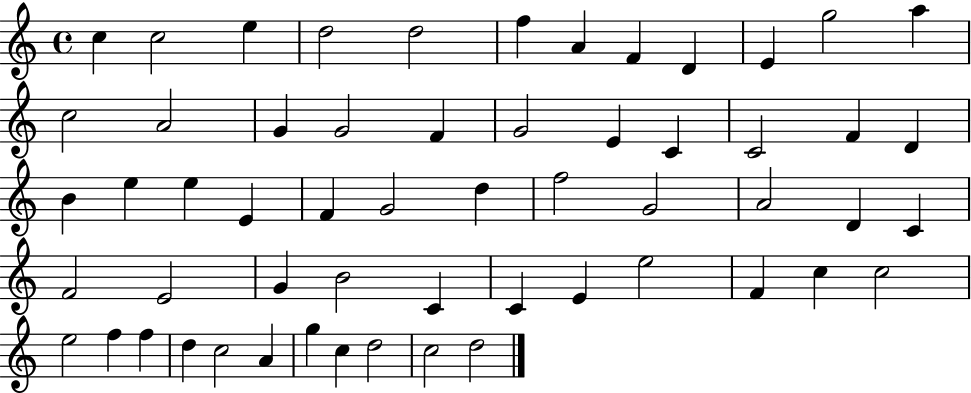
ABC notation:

X:1
T:
M:C
L:1/8
K:C
c2 c4 e2 | d4 d4 | f2 A2 F2 D2 | E2 g4 a2 |
c4 A4 | G2 G4 F2 | G4 E2 C2 | C4 F2 D2 |
B2 e2 e2 E2 | F2 G4 d2 | f4 G4 | A4 D2 C2 |
F4 E4 | G2 B4 C2 | C2 E2 e4 | F2 c2 c4 |
e4 f2 f2 | d2 c4 A2 | g2 c2 d4 | c4 d4 |]